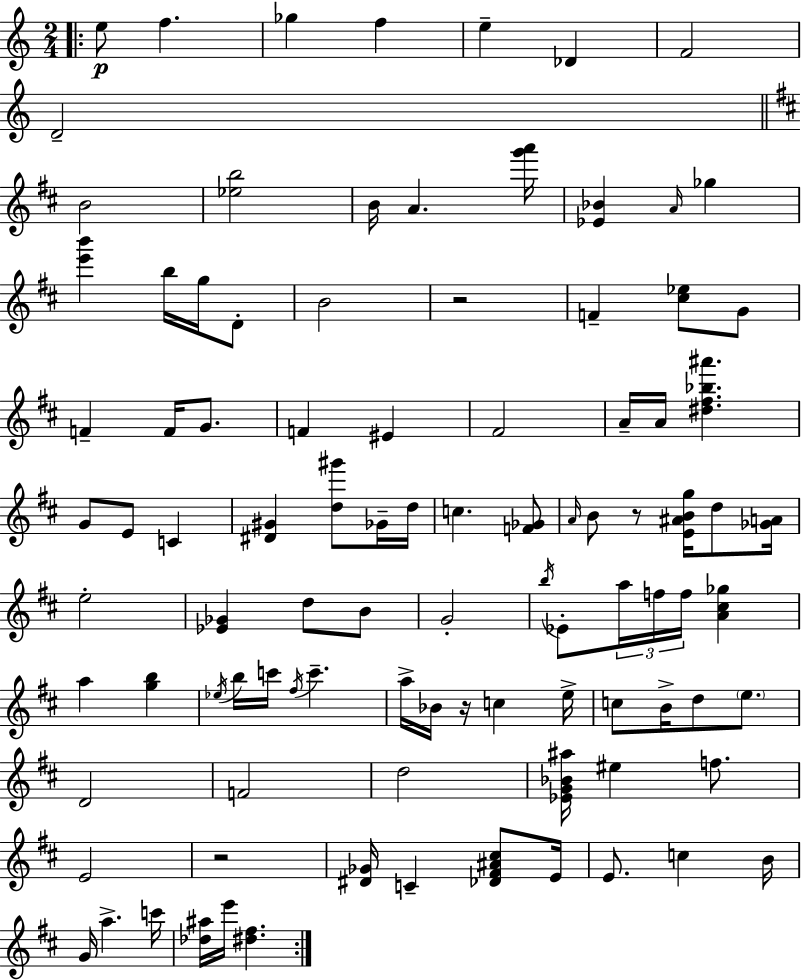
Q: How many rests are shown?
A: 4